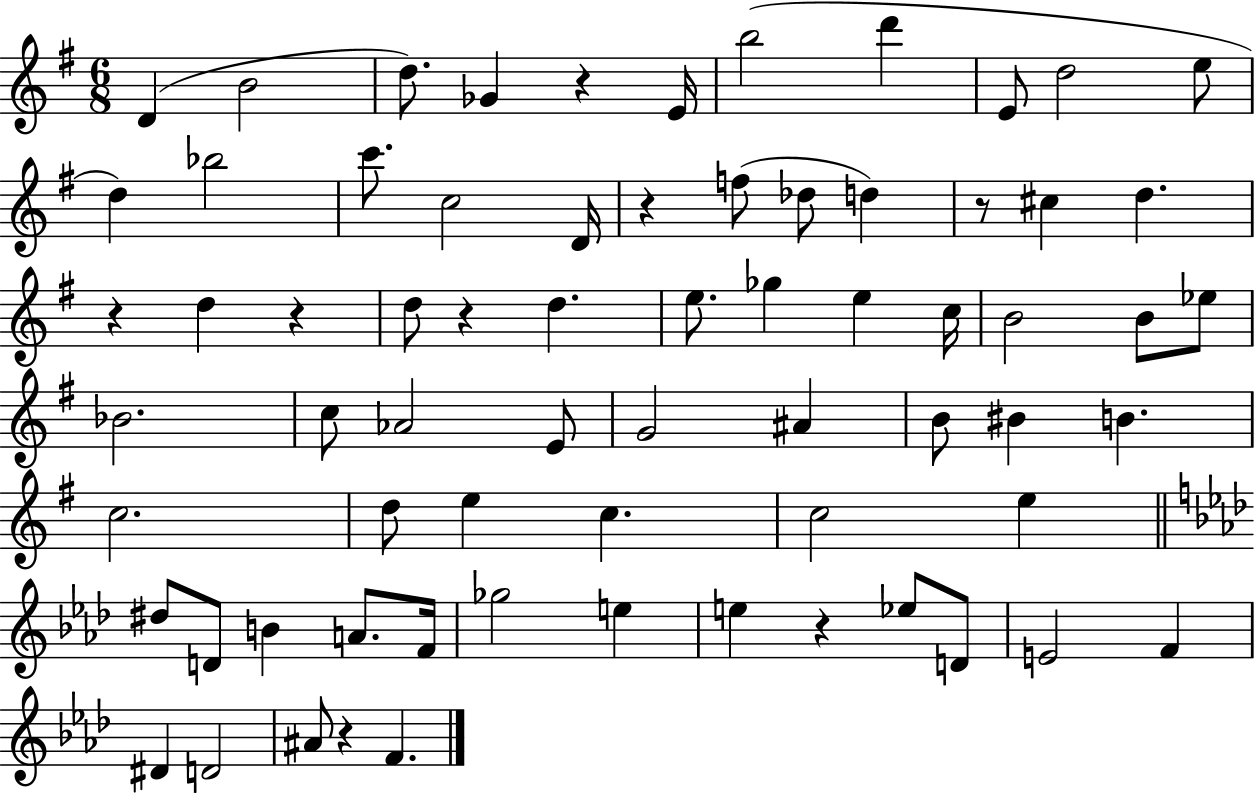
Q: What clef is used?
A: treble